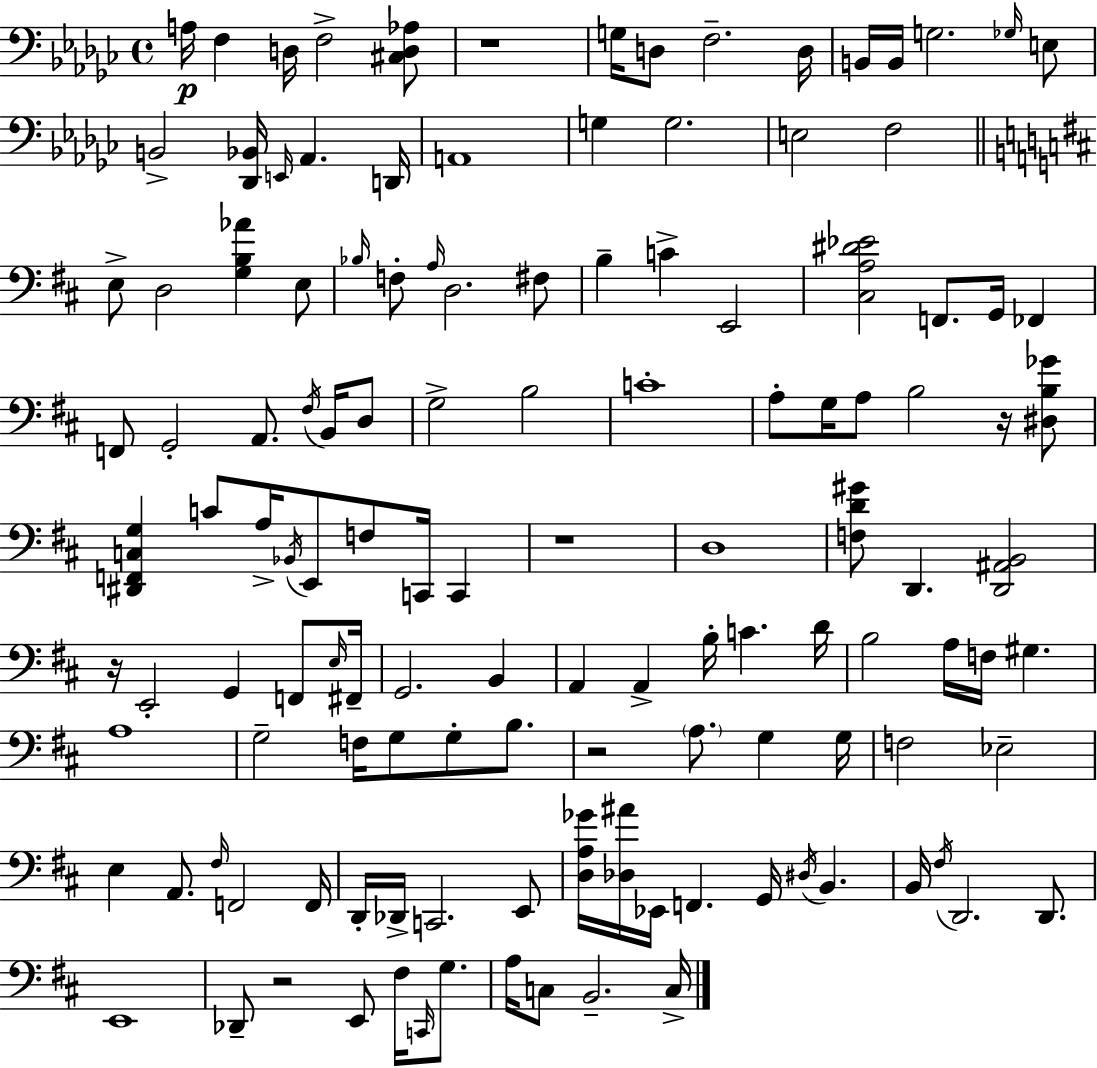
X:1
T:
M:C
L:1/8
K:Ebm clef=bass
!p!=A,/2 F,2 =D,/2 !accent!F,4 [^C,=D,_A,] | z8 | =G,/2 =D, !tenuto!F,6 =D,/2 | =B,,/2 =B,,/2 =G,6 {_G,/2} =E, |
!accent!=B,,4 [D,,_B,,]/2 {=E,,/2} A,,3 =D,,/2 | =A,,8 | =G,2 =G,6 | =E,4 F,4 ||
K:D clef=bass
!accent!E, D,4 [G,B,_A]2 E, | {_B,/2} .=F, {A,/2} D,6 ^F, | !tenuto!B,2 !accent!=C2 E,,4 | [C,A,^D_E]4 =F,,3/2 G,,/2 _F,,2 |
=F,, .G,,4 A,,3/2 {/^F,/2} B,,/2 D, | !accent!G,4 B,4 | .=C8 | .A, G,/2 A, B,4 z/2 [^D,B,_G] |
[^D,,=F,,=C,G,]2 =C !accent!A,/2 {/_B,,/2} E,, =F, =C,,/2 =C,,2 | z8 | D,8 | [=F,D^G] D,,3 [D,,^A,,B,,]4 |
z/2 .E,,4 G,,2 =F,, {E,/2} !tenuto!^F,,/2 | G,,6 B,,2 | A,,2 !accent!A,,2 .B,/2 =C3 D/2 | B,4 A,/2 =F,/2 ^G,3 |
A,8 | !tenuto!G,4 =F,/2 G, .G, B,3/2 | z4 A,3/2 G,2 G,/2 | =F,4 !tenuto!_E,4 |
E,2 A,,3/2 {F,/2} =F,,4 =F,,/2 | .D,,/2 !accent!_D,,/2 =C,,6 E,, | [D,A,_G]/2 [_D,^A]/2 _E,,/2 =F,,3 =G,,/2 {/^D,/2} B,,3 | B,,/2 {/F,/2} D,,6 D,,3/2 |
E,,8 | !tenuto!_D,, z4 E,, F,/2 {=C,,/2} G,3/2 | A,/2 =C, !tenuto!B,,6 !accent!=C,/2 |]